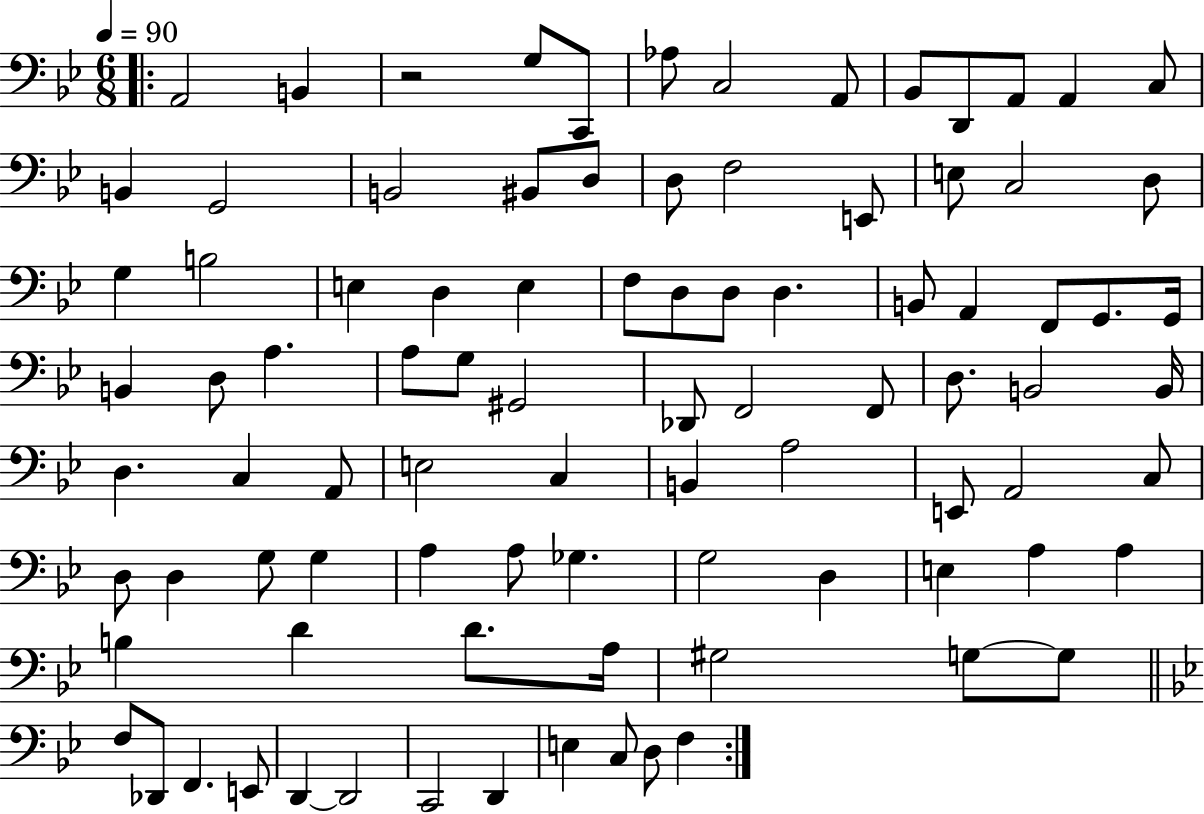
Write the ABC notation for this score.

X:1
T:
M:6/8
L:1/8
Q:1/4=90
K:Bb clef=bass
|: A,,4 =B,,2 | z4 G, C,, | _A, C,4 =A,, | B,, D,, A,, A,,2 C, |
=B,,2 G,,4 | =B,,4 ^B,, D, | D, F,4 =E,, | =E, C,4 D, |
G,2 =B,4 | =E,2 D,2 =E,2 | F, D, D, D,3 | =B,, A,,2 F,, G,,3/2 G,,/2 |
=B,,2 D, A,3 | A, G, ^G,,4 | _D,, F,,4 F,, | D,3/2 =B,,4 =B,,/2 |
D,3 C,2 A,, | =E,4 C,2 | =B,,2 A,4 | =E,, A,,4 C, |
D, D,2 G, G,2 | A,2 A, _G,3 | G,4 D,2 | =E,2 A,2 A,2 |
=B,2 D2 D3/2 A,/2 | ^G,4 =G,- =G, ||
K:Bb clef=bass
F, _D,, F,,3 =E,, | D,,2- D,,4 | C,,4 D,,2 | =E,2 C, D, F,2 :|